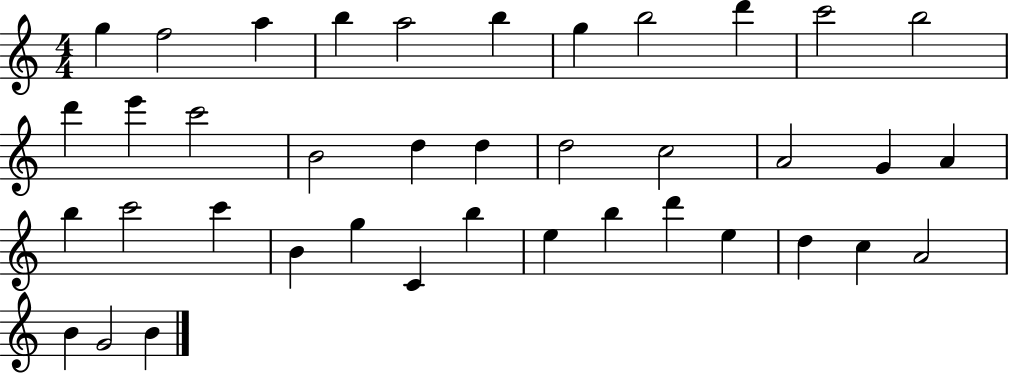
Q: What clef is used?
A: treble